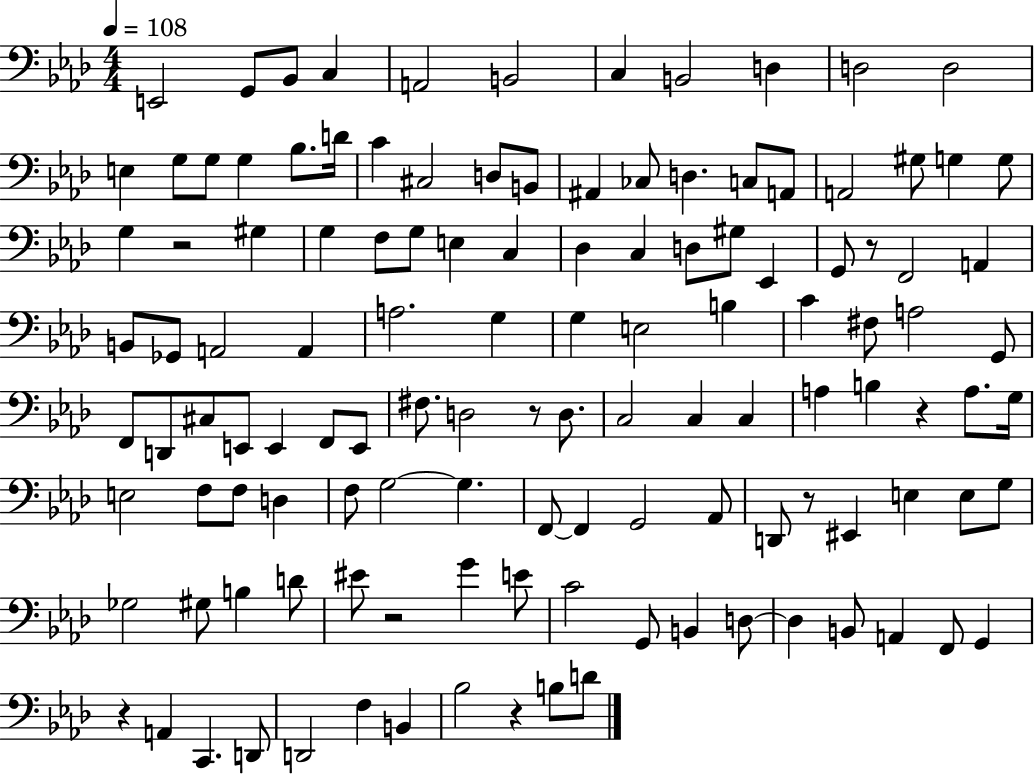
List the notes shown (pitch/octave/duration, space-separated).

E2/h G2/e Bb2/e C3/q A2/h B2/h C3/q B2/h D3/q D3/h D3/h E3/q G3/e G3/e G3/q Bb3/e. D4/s C4/q C#3/h D3/e B2/e A#2/q Cb3/e D3/q. C3/e A2/e A2/h G#3/e G3/q G3/e G3/q R/h G#3/q G3/q F3/e G3/e E3/q C3/q Db3/q C3/q D3/e G#3/e Eb2/q G2/e R/e F2/h A2/q B2/e Gb2/e A2/h A2/q A3/h. G3/q G3/q E3/h B3/q C4/q F#3/e A3/h G2/e F2/e D2/e C#3/e E2/e E2/q F2/e E2/e F#3/e. D3/h R/e D3/e. C3/h C3/q C3/q A3/q B3/q R/q A3/e. G3/s E3/h F3/e F3/e D3/q F3/e G3/h G3/q. F2/e F2/q G2/h Ab2/e D2/e R/e E#2/q E3/q E3/e G3/e Gb3/h G#3/e B3/q D4/e E#4/e R/h G4/q E4/e C4/h G2/e B2/q D3/e D3/q B2/e A2/q F2/e G2/q R/q A2/q C2/q. D2/e D2/h F3/q B2/q Bb3/h R/q B3/e D4/e